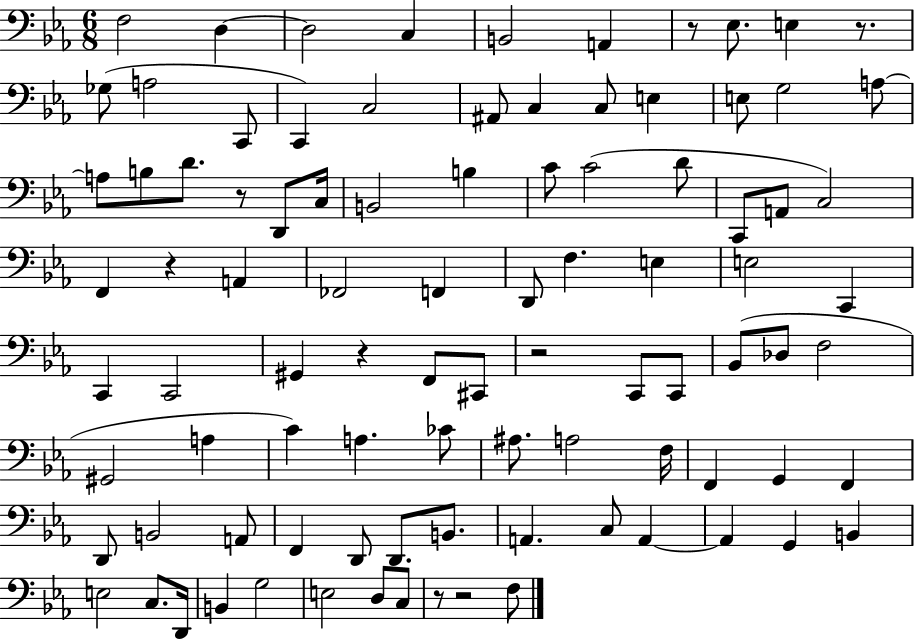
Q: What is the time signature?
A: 6/8